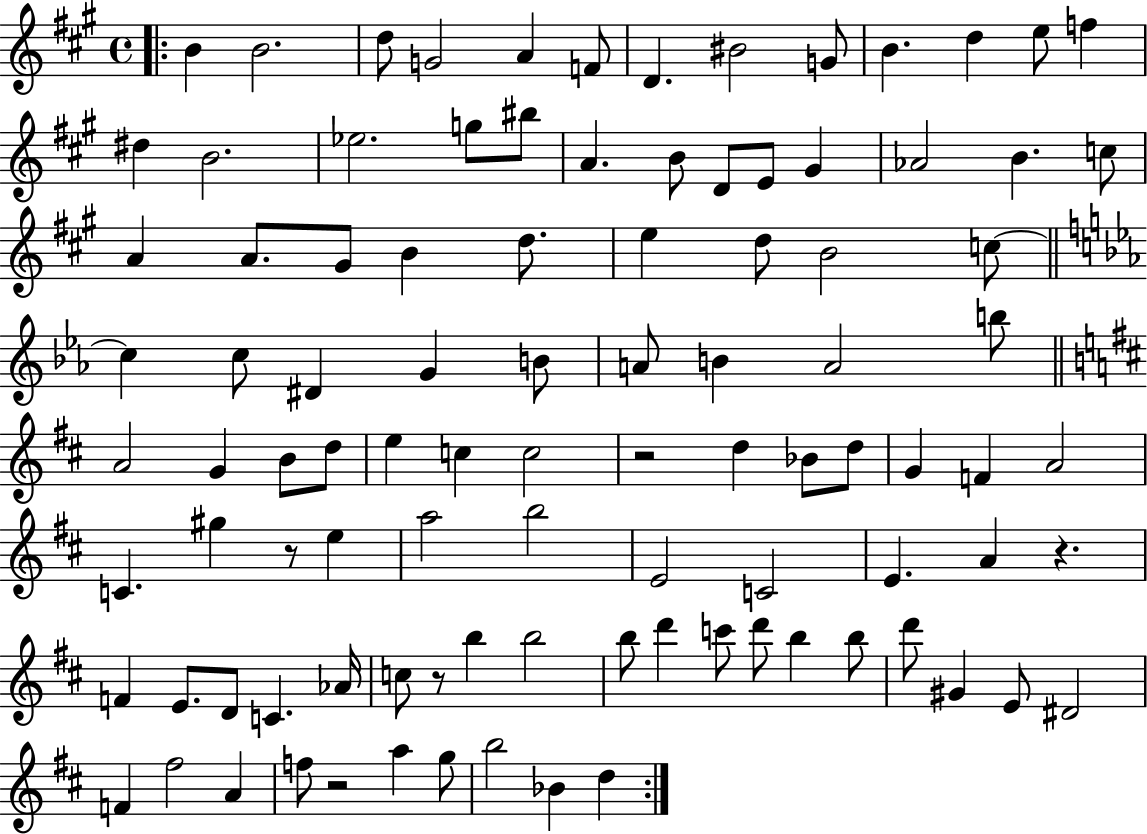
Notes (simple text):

B4/q B4/h. D5/e G4/h A4/q F4/e D4/q. B#4/h G4/e B4/q. D5/q E5/e F5/q D#5/q B4/h. Eb5/h. G5/e B#5/e A4/q. B4/e D4/e E4/e G#4/q Ab4/h B4/q. C5/e A4/q A4/e. G#4/e B4/q D5/e. E5/q D5/e B4/h C5/e C5/q C5/e D#4/q G4/q B4/e A4/e B4/q A4/h B5/e A4/h G4/q B4/e D5/e E5/q C5/q C5/h R/h D5/q Bb4/e D5/e G4/q F4/q A4/h C4/q. G#5/q R/e E5/q A5/h B5/h E4/h C4/h E4/q. A4/q R/q. F4/q E4/e. D4/e C4/q. Ab4/s C5/e R/e B5/q B5/h B5/e D6/q C6/e D6/e B5/q B5/e D6/e G#4/q E4/e D#4/h F4/q F#5/h A4/q F5/e R/h A5/q G5/e B5/h Bb4/q D5/q